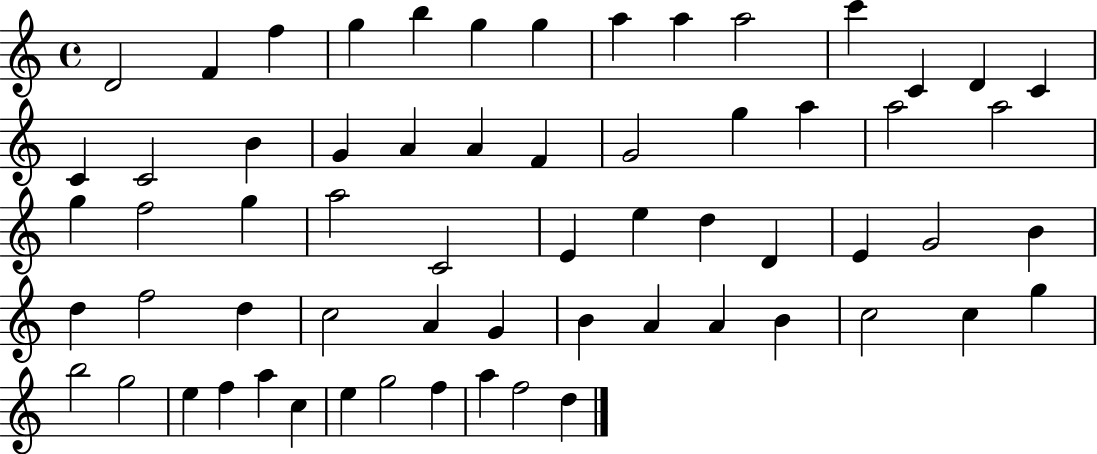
{
  \clef treble
  \time 4/4
  \defaultTimeSignature
  \key c \major
  d'2 f'4 f''4 | g''4 b''4 g''4 g''4 | a''4 a''4 a''2 | c'''4 c'4 d'4 c'4 | \break c'4 c'2 b'4 | g'4 a'4 a'4 f'4 | g'2 g''4 a''4 | a''2 a''2 | \break g''4 f''2 g''4 | a''2 c'2 | e'4 e''4 d''4 d'4 | e'4 g'2 b'4 | \break d''4 f''2 d''4 | c''2 a'4 g'4 | b'4 a'4 a'4 b'4 | c''2 c''4 g''4 | \break b''2 g''2 | e''4 f''4 a''4 c''4 | e''4 g''2 f''4 | a''4 f''2 d''4 | \break \bar "|."
}